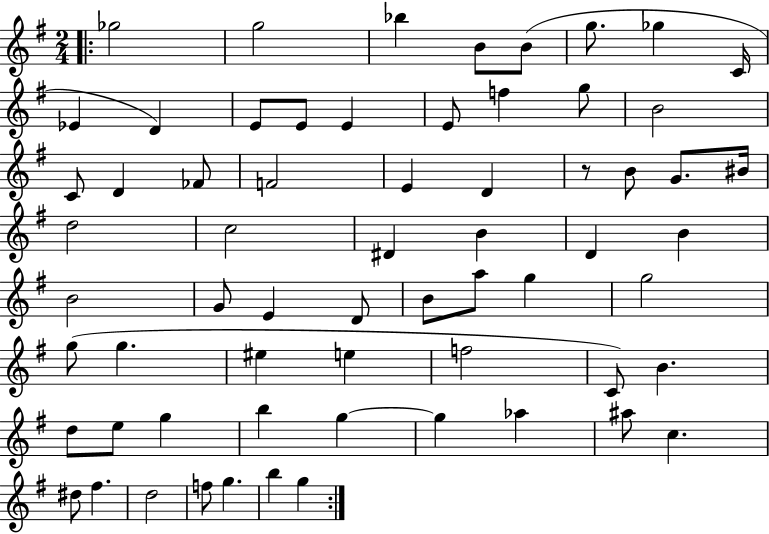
{
  \clef treble
  \numericTimeSignature
  \time 2/4
  \key g \major
  \repeat volta 2 { \bar ".|:" ges''2 | g''2 | bes''4 b'8 b'8( | g''8. ges''4 c'16 | \break ees'4 d'4) | e'8 e'8 e'4 | e'8 f''4 g''8 | b'2 | \break c'8 d'4 fes'8 | f'2 | e'4 d'4 | r8 b'8 g'8. bis'16 | \break d''2 | c''2 | dis'4 b'4 | d'4 b'4 | \break b'2 | g'8 e'4 d'8 | b'8 a''8 g''4 | g''2 | \break g''8( g''4. | eis''4 e''4 | f''2 | c'8) b'4. | \break d''8 e''8 g''4 | b''4 g''4~ | g''4 aes''4 | ais''8 c''4. | \break dis''8 fis''4. | d''2 | f''8 g''4. | b''4 g''4 | \break }
}